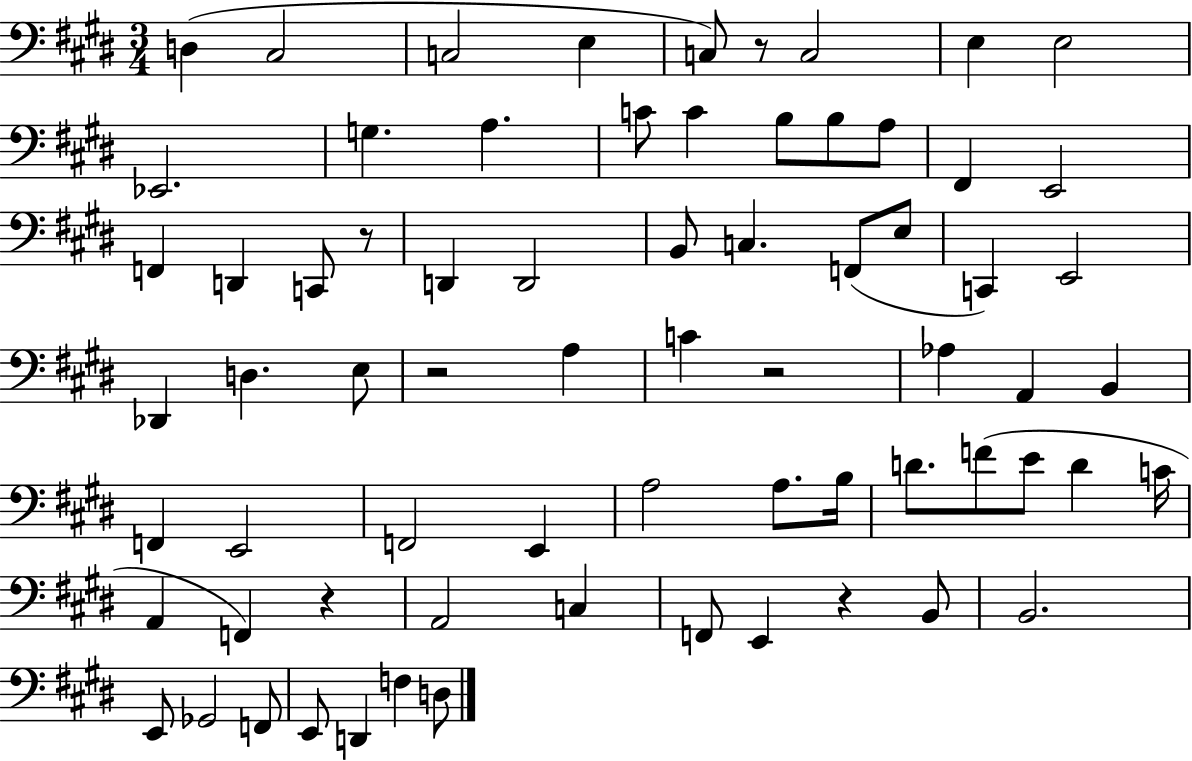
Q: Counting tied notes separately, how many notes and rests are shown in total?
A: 70